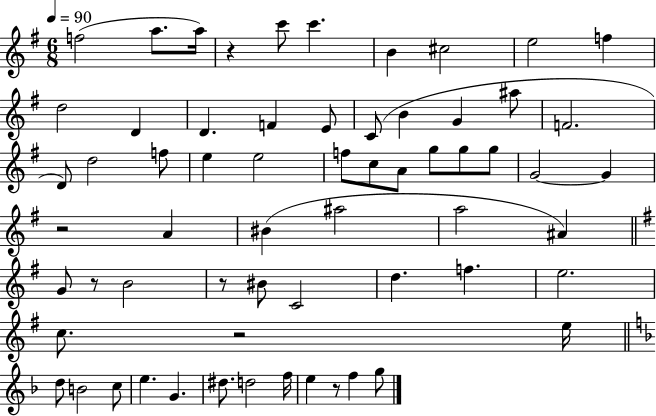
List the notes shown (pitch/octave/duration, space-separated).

F5/h A5/e. A5/s R/q C6/e C6/q. B4/q C#5/h E5/h F5/q D5/h D4/q D4/q. F4/q E4/e C4/e B4/q G4/q A#5/e F4/h. D4/e D5/h F5/e E5/q E5/h F5/e C5/e A4/e G5/e G5/e G5/e G4/h G4/q R/h A4/q B#4/q A#5/h A5/h A#4/q G4/e R/e B4/h R/e B#4/e C4/h D5/q. F5/q. E5/h. C5/e. R/h E5/s D5/e B4/h C5/e E5/q. G4/q. D#5/e. D5/h F5/s E5/q R/e F5/q G5/e